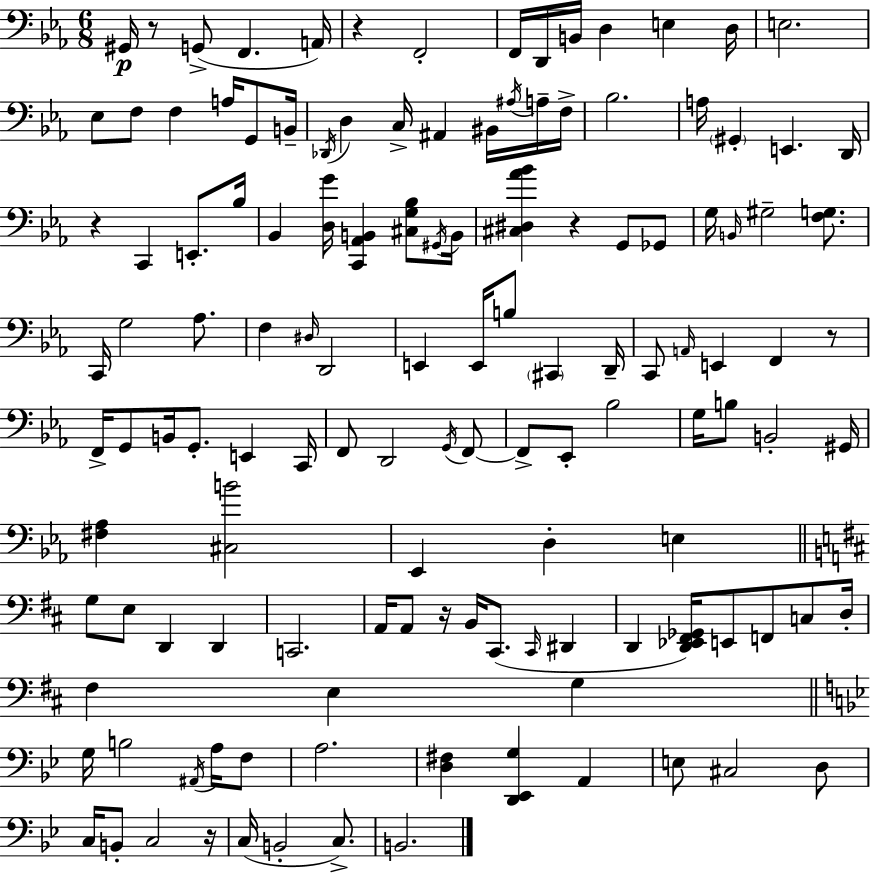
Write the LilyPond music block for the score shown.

{
  \clef bass
  \numericTimeSignature
  \time 6/8
  \key ees \major
  gis,16\p r8 g,8->( f,4. a,16) | r4 f,2-. | f,16 d,16 b,16 d4 e4 d16 | e2. | \break ees8 f8 f4 a16 g,8 b,16-- | \acciaccatura { des,16 } d4 c16-> ais,4 bis,16 \acciaccatura { ais16 } a16-- f16-> | bes2. | a16 \parenthesize gis,4-. e,4. d,16 | \break r4 c,4 e,8.-. bes16 | bes,4 <d g'>16 <c, aes, b,>4 <cis g bes>8 \acciaccatura { gis,16 } b,16 | <cis dis aes' bes'>4 r4 g,8 ges,8 | g16 \grace { b,16 } gis2-- <f g>8. | \break c,16 g2 aes8. | f4 \grace { dis16 } d,2 | e,4 e,16 b8 \parenthesize cis,4 d,16-- | c,8 \grace { a,16 } e,4 f,4 r8 | \break f,16-> g,8 b,16 g,8.-. e,4 c,16 | f,8 d,2 \acciaccatura { g,16 } f,8~ | f,8-> ees,8-. bes2 | g16 b8 b,2-. gis,16 | \break <fis aes>4 <cis b'>2 | ees,4 d4-. e4 | \bar "||" \break \key d \major g8 e8 d,4 d,4 | c,2. | a,16 a,8 r16 b,16 cis,8.( \grace { cis,16 } dis,4 | d,4 <d, ees, fis, ges,>16) e,8 f,8 c8 d16-. | \break fis4 e4 g4 | \bar "||" \break \key g \minor g16 b2 \acciaccatura { ais,16 } a16 f8 | a2. | <d fis>4 <d, ees, g>4 a,4 | e8 cis2 d8 | \break c16 b,8-. c2 r16 | c16( b,2-. c8.->) | b,2. | \bar "|."
}